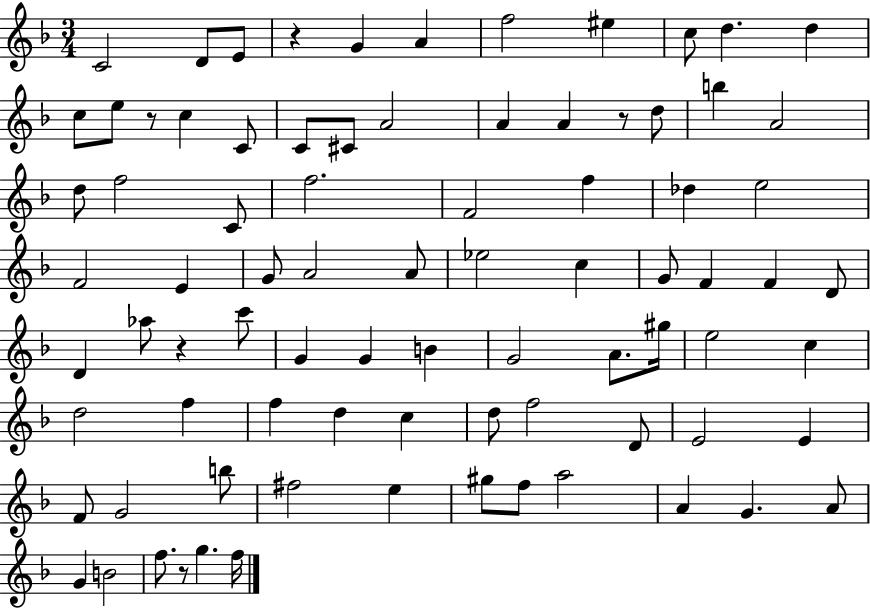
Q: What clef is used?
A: treble